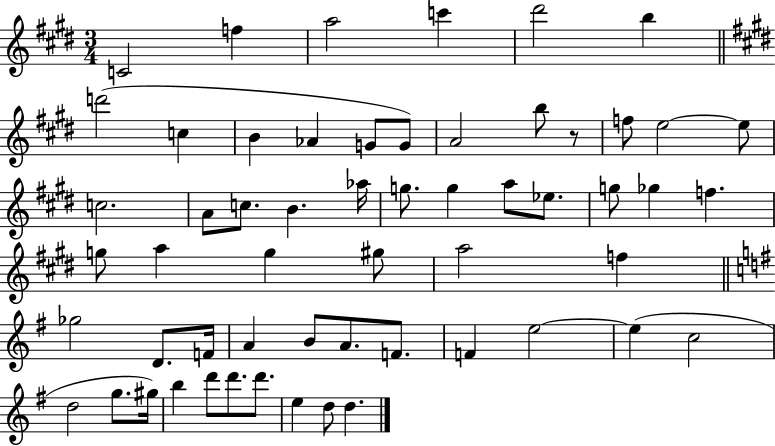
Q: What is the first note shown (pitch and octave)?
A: C4